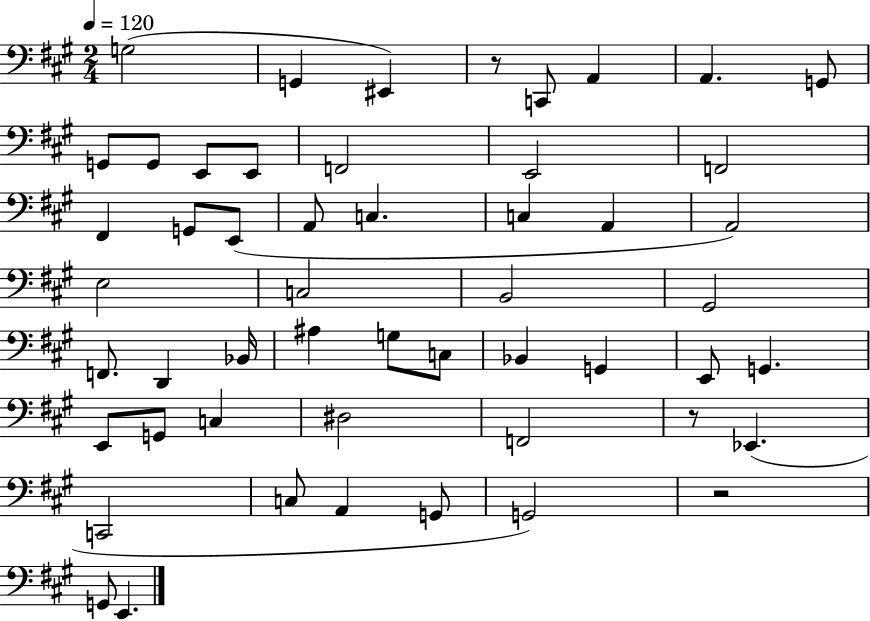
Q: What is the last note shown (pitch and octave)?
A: E2